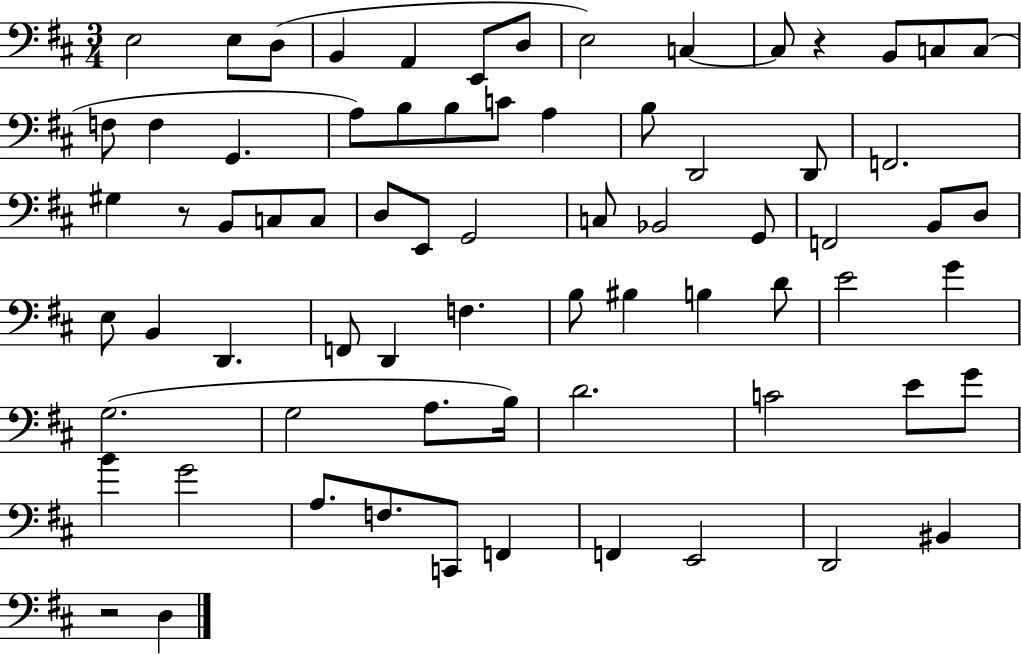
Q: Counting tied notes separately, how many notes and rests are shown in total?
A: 72